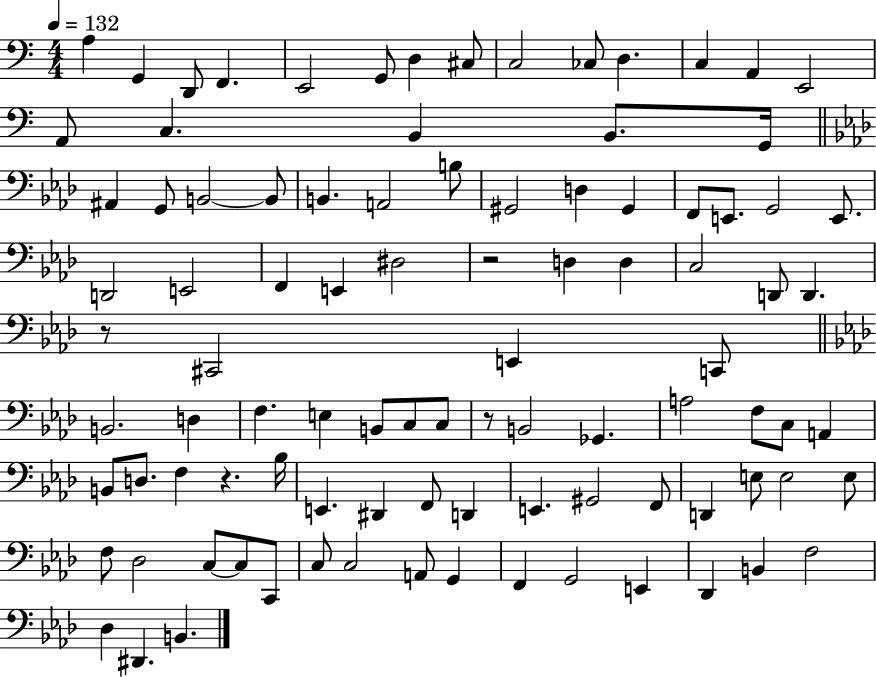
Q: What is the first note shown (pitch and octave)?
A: A3